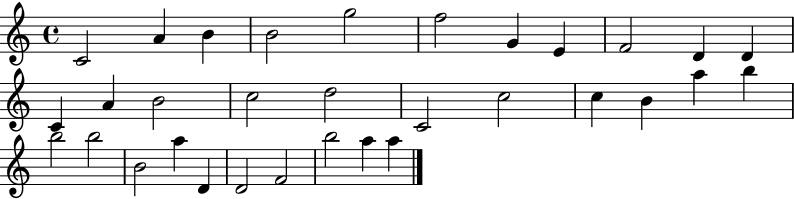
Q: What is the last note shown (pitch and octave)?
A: A5